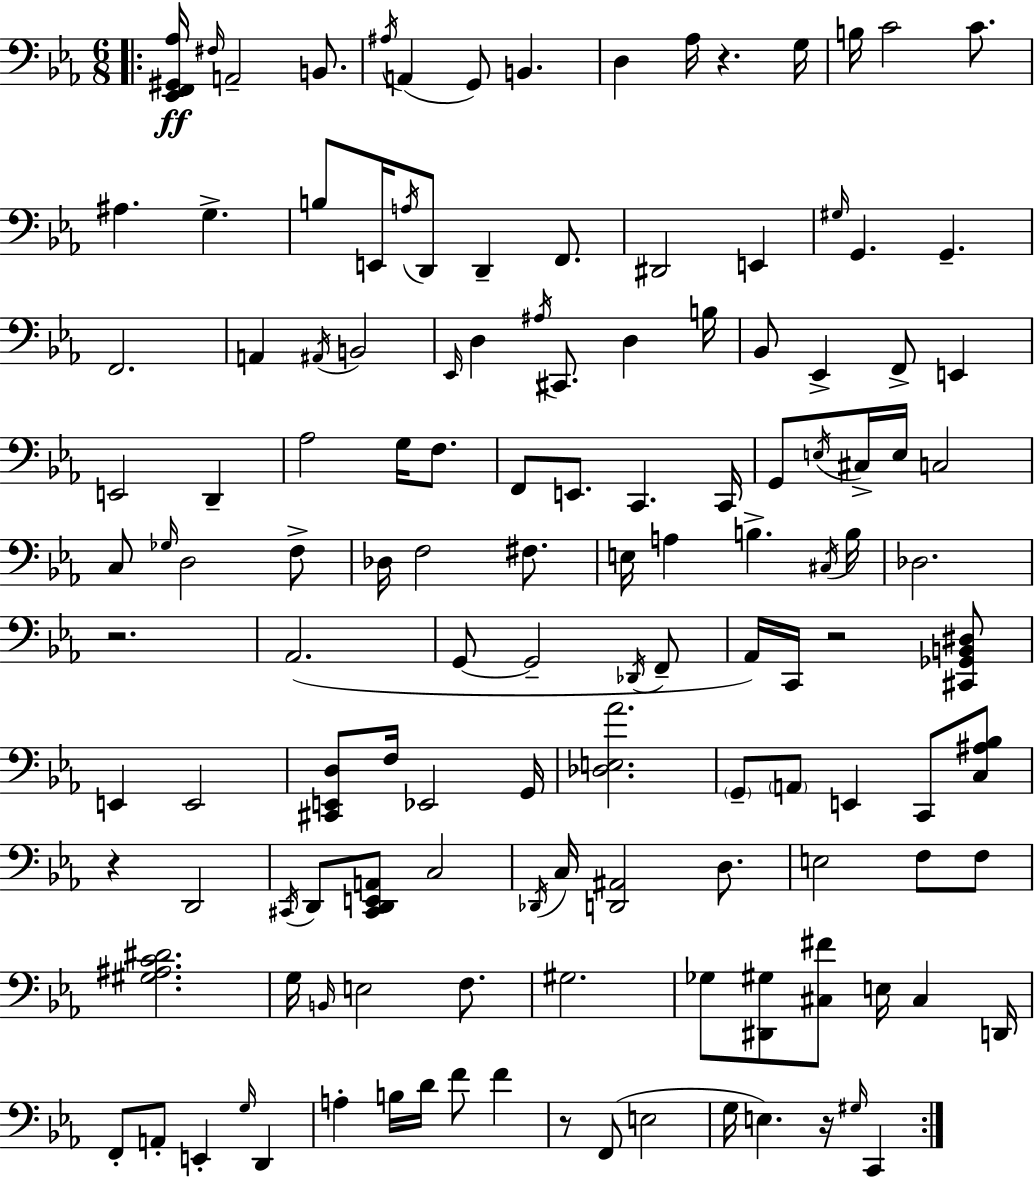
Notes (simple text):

[Eb2,F2,G#2,Ab3]/s {F#3/s} A2/h B2/e. {A#3/s} A2/q G2/e B2/q. D3/q Ab3/s R/q. G3/s B3/s C4/h C4/e. A#3/q. G3/q. B3/e E2/s {A3/s} D2/e D2/q F2/e. D#2/h E2/q {G#3/s} G2/q. G2/q. F2/h. A2/q {A#2/s} B2/h {Eb2/s} D3/q {A#3/s} C#2/e. D3/q B3/s Bb2/e Eb2/q F2/e E2/q E2/h D2/q Ab3/h G3/s F3/e. F2/e E2/e. C2/q. C2/s G2/e {E3/s} C#3/s E3/s C3/h C3/e {Gb3/s} D3/h F3/e Db3/s F3/h F#3/e. E3/s A3/q B3/q. {C#3/s} B3/s Db3/h. R/h. Ab2/h. G2/e G2/h {Db2/s} F2/e Ab2/s C2/s R/h [C#2,Gb2,B2,D#3]/e E2/q E2/h [C#2,E2,D3]/e F3/s Eb2/h G2/s [Db3,E3,Ab4]/h. G2/e A2/e E2/q C2/e [C3,A#3,Bb3]/e R/q D2/h {C#2/s} D2/e [C#2,D2,E2,A2]/e C3/h {Db2/s} C3/s [D2,A#2]/h D3/e. E3/h F3/e F3/e [G#3,A#3,C4,D#4]/h. G3/s {B2/s} E3/h F3/e. G#3/h. Gb3/e [D#2,G#3]/e [C#3,F#4]/e E3/s C#3/q D2/s F2/e A2/e E2/q {G3/s} D2/q A3/q B3/s D4/s F4/e F4/q R/e F2/e E3/h G3/s E3/q. R/s {G#3/s} C2/q